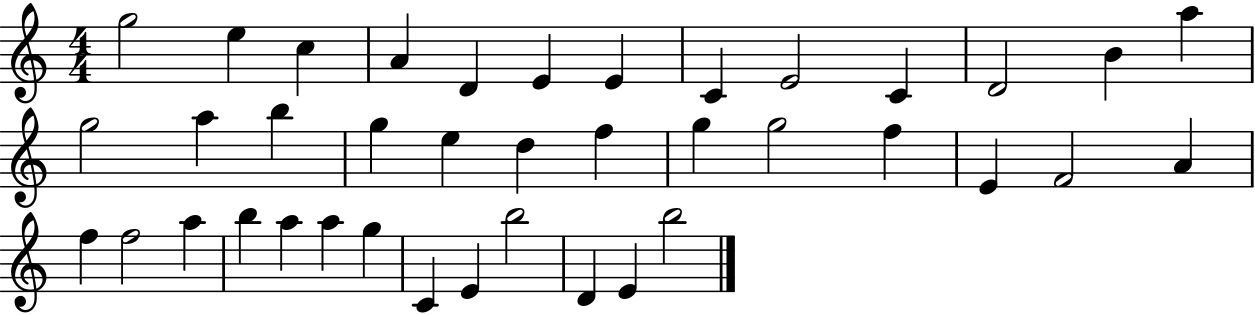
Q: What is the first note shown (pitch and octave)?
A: G5